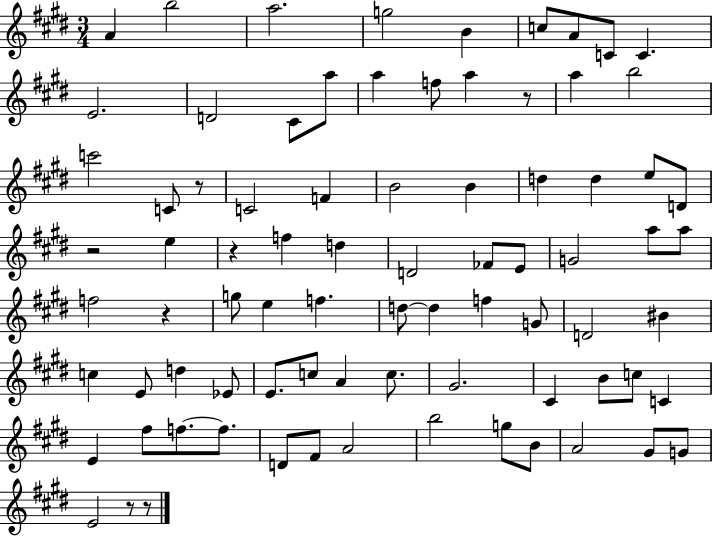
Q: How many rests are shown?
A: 7